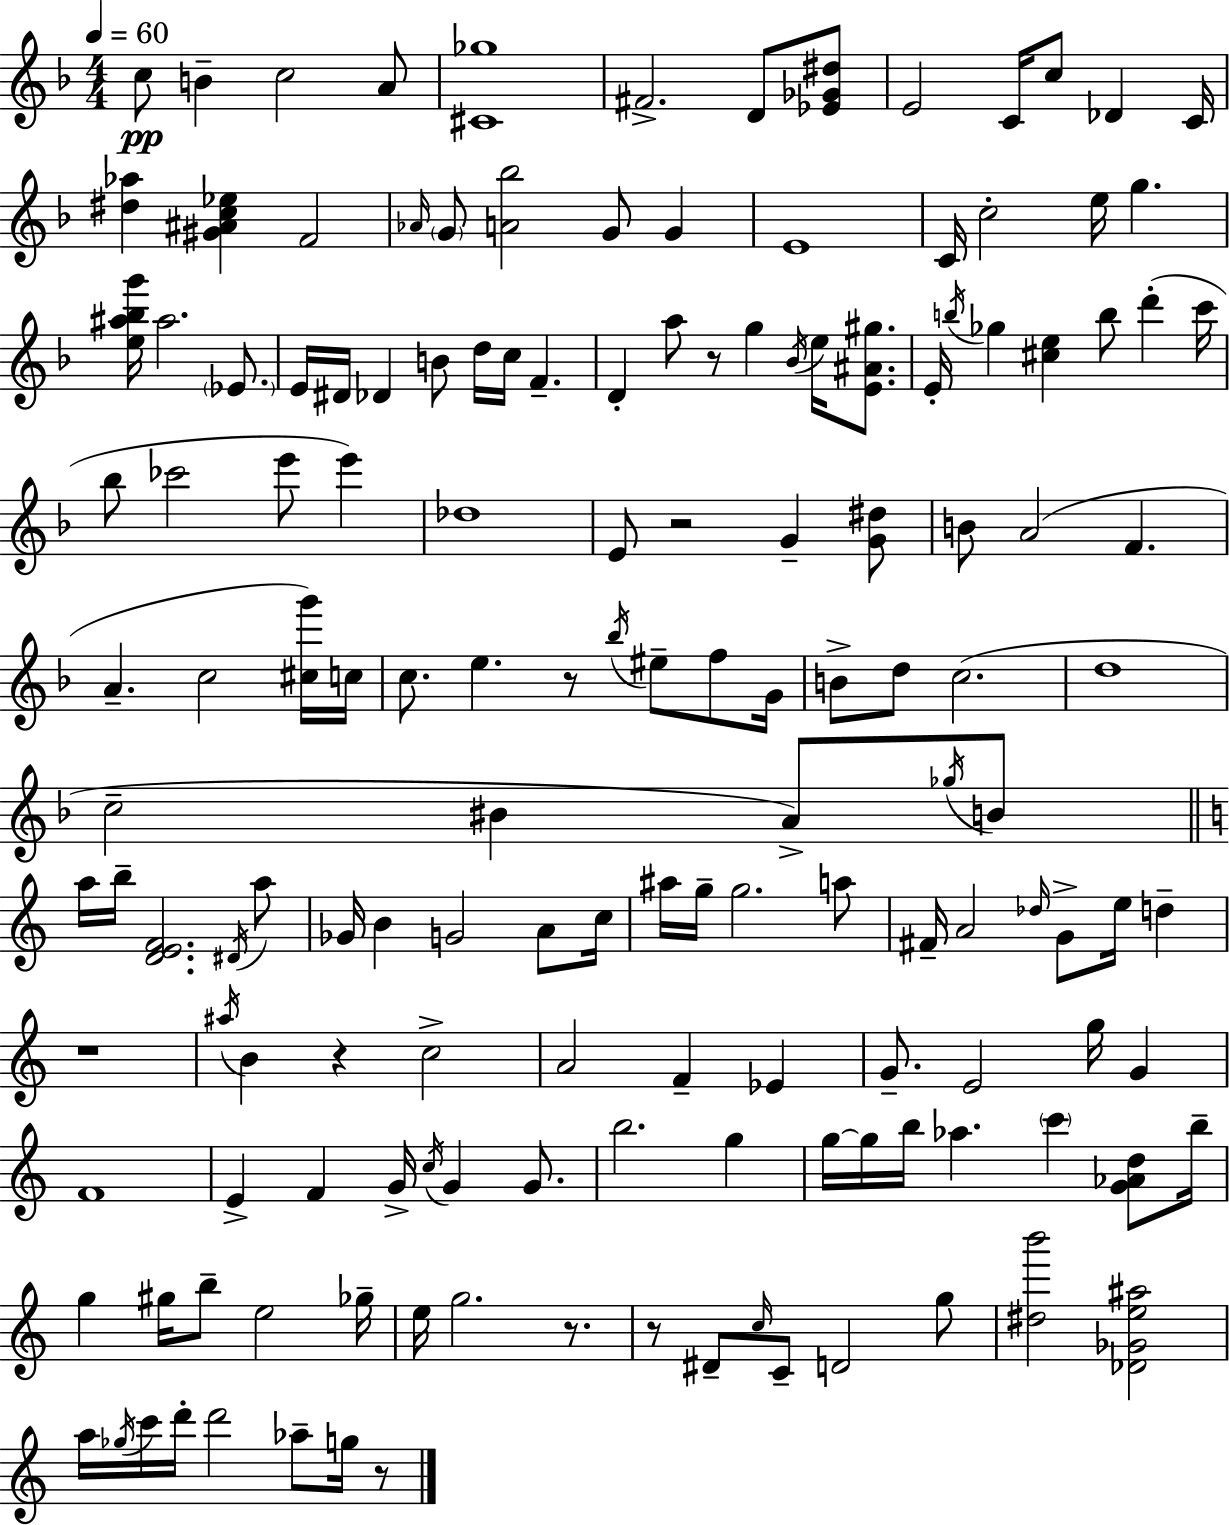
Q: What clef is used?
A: treble